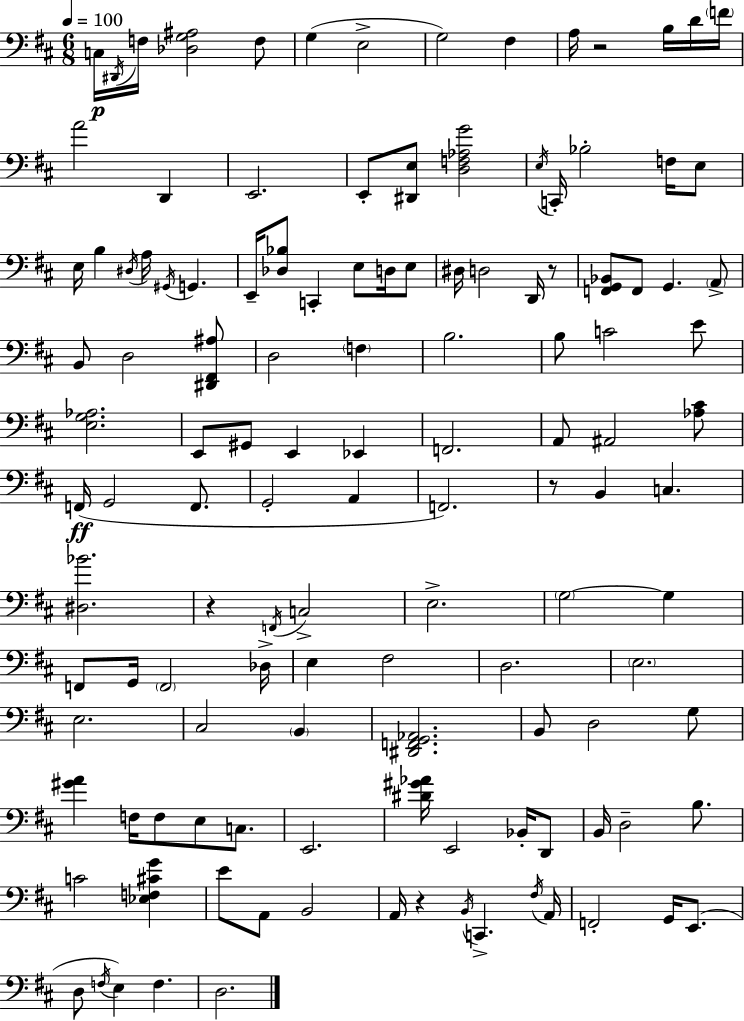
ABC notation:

X:1
T:
M:6/8
L:1/8
Q:1/4=100
K:D clef=bass
!p!=C,/2 {/^D,,/2} =F,/2 [_D,G,^A,]4 =F, | (G,2 !accent!E,4 | G,4) F,2 | A,/2 z4 B,/2 D/2 =F/2 |
A4 D,,2 | E,,6 | .E,, [^D,,E,] [=D,=F,_A,G]4 | {/E,/2} .=C,,/2 ._B,4 =F,/2 E, |
E,/2 B,2 {/^D,/2} A,/2 {/^G,,/2} =G,,3 | !tenuto!E,,/2 [_D,_B,] .=C,,2 E, =D,/2 E, | ^D,/2 =D,4 =D,,/2 z | [=F,,G,,_B,,] =F,, G,,3 !accent!A,, |
B,, D,4 [^D,,F,,^A,] | D,4 =F,2 | B,6 | B, =C4 E |
[E,G,_A,]6 | E,, ^G,, E,,2 _E,,2 | =F,,6 | A,, ^A,,4 [_A,C] |
(!ff!=F,,/2 G,,4 =F,,3/2 | .G,,4 A,,2 | =F,,6) | z B,,2 =C,3 |
[^D,_B]6 | z2 {/=F,,/2} !accent!=C,4 | !accent!E,6 | G,4- G,2 |
=F,, G,,/2 =F,,4 !accent!_D,/2 | E,2 F,4 | D,6 | E,6 |
E,6 | C,4 B,,2 | [^D,,=F,,G,,_A,,]6 | B,, D,4 G, |
[^GA]2 =F,/2 =F, E, =C,3/2 | E,,6 | [^D^G_A]/2 E,,4 ._B,,/2 =D,, | B,,/2 !tenuto!D,4 B,3/2 |
=C4 [_E,=F,^CG]2 | E A,, B,,4 | A,,/2 z2 {/B,,/2} !accent!=C,,3 {/F,/2} A,,/2 | .=F,,4 G,,/2 (E,,3/2 |
D, {/=F,/2} E,2) =F,3 | D,6 |]